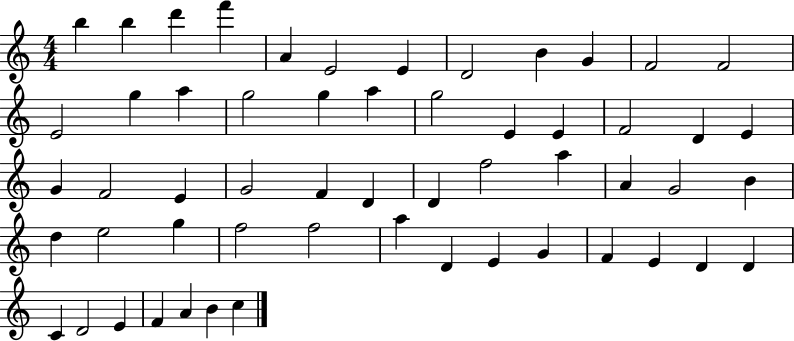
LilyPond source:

{
  \clef treble
  \numericTimeSignature
  \time 4/4
  \key c \major
  b''4 b''4 d'''4 f'''4 | a'4 e'2 e'4 | d'2 b'4 g'4 | f'2 f'2 | \break e'2 g''4 a''4 | g''2 g''4 a''4 | g''2 e'4 e'4 | f'2 d'4 e'4 | \break g'4 f'2 e'4 | g'2 f'4 d'4 | d'4 f''2 a''4 | a'4 g'2 b'4 | \break d''4 e''2 g''4 | f''2 f''2 | a''4 d'4 e'4 g'4 | f'4 e'4 d'4 d'4 | \break c'4 d'2 e'4 | f'4 a'4 b'4 c''4 | \bar "|."
}